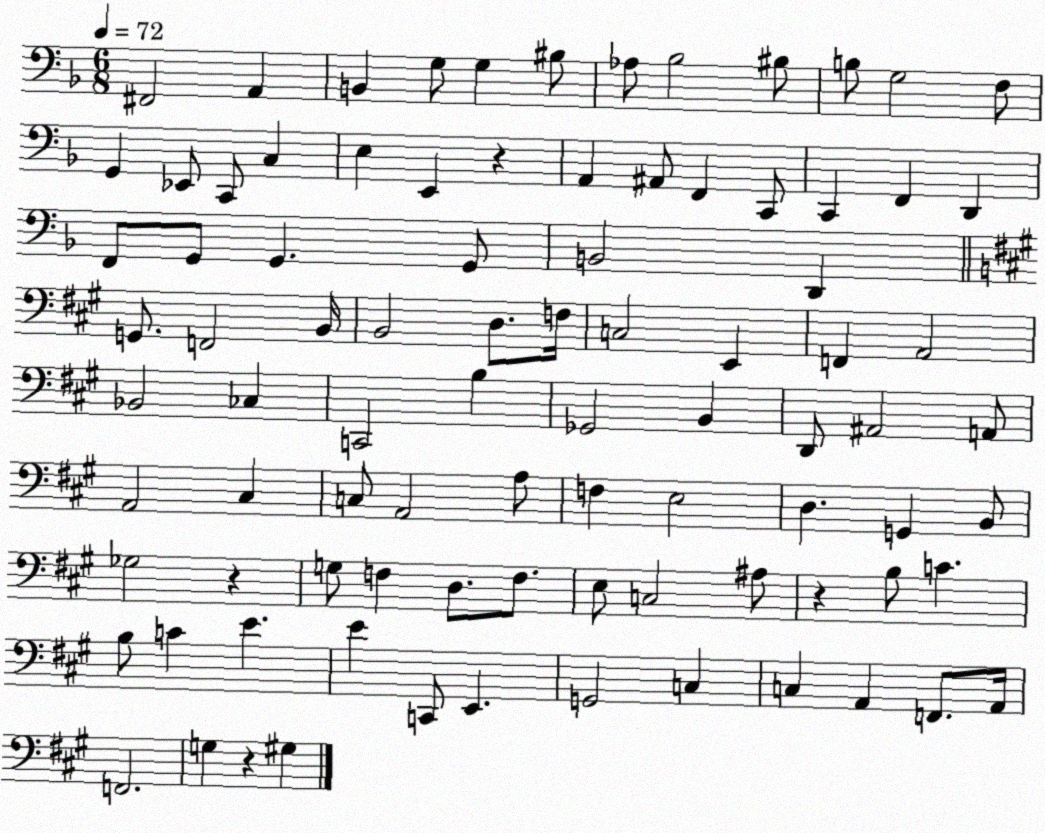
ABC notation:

X:1
T:
M:6/8
L:1/8
Q:1/4=72
K:F clef=bass
^F,,4 A,,2 | =B,,2 G, G,2 ^B, | _A, B,4 ^B, | =B, G,4 F, |
G,,2 _E,, C,, C,2 | E,2 E,,2 z2 | A,,2 ^A,, F,,2 C,, | C,,2 F,,2 D,,2 |
F,, G,, G,,3 G,, | =B,,4 D,,2 ||
K:A clef=bass
=G,,3/2 =F,,4 B,,/2 | B,,4 D,3/2 =F,/2 | =C,4 E,,2 | =F,,2 A,,4 |
_B,,4 _C,2 | =C,,4 B,2 | _G,,4 B,,2 | D,, ^A,,4 =A,, |
A,,4 C,2 | =C, A,,4 A, | =F,2 E,4 | D,3 =G,,2 B,, |
_G,4 z2 | =G, =F,2 D,3/2 =F,3/2 | E, =C,4 ^A, | z2 B, =C3 |
B, =C2 E3 | E2 =C,, E,,3 | =G,,4 =C,2 | =C,2 A,,2 =F,,3/2 A,,/2 |
=F,,6 | =G,2 z2 ^G,2 |]